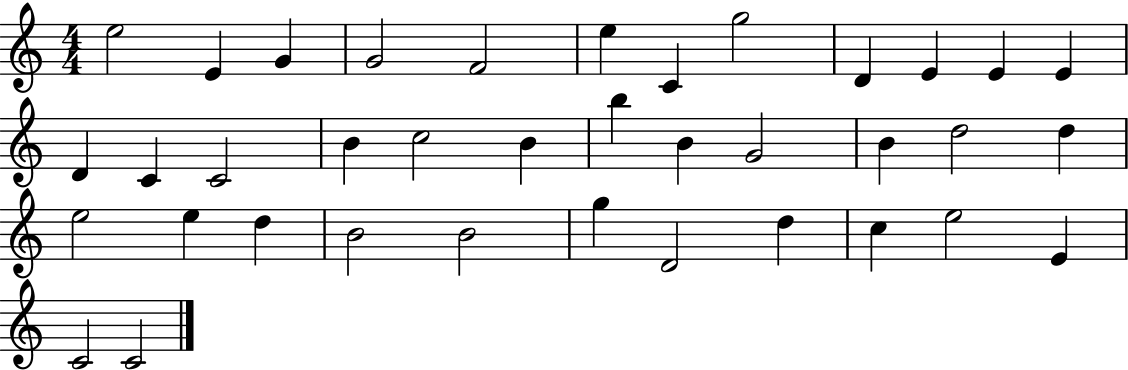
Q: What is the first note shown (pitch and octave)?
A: E5